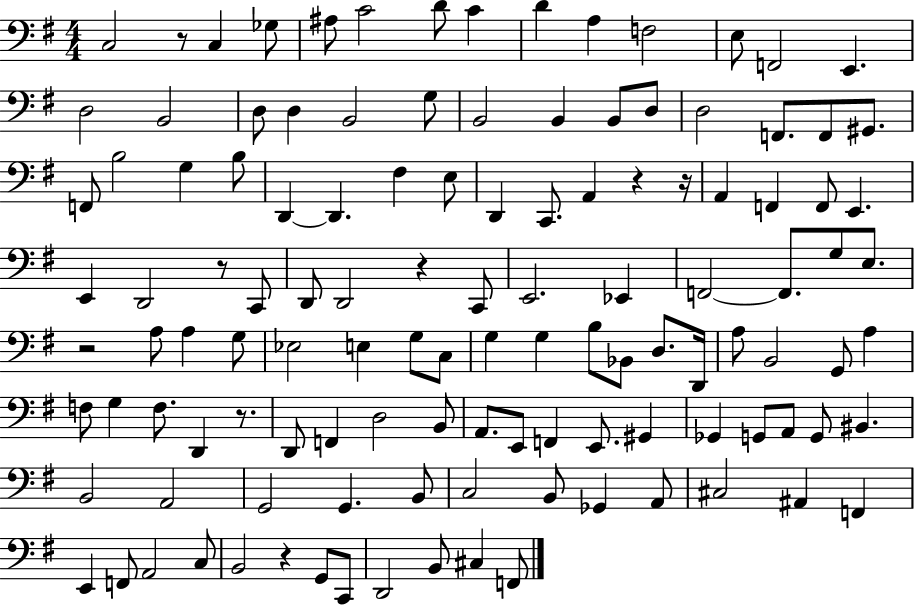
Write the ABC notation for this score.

X:1
T:
M:4/4
L:1/8
K:G clef=bass
C,4 z C,2 _G, | ^A, C4 D C2 | D2 A,2 =F,4 | E, =F,,4 E,,3 |
D,4 B,,4 | D, D,2 B,,4 G, | B,,4 B,,2 B,, D, | D,4 =F,,3/2 =F,, ^G,,3/2 |
=F,, B,4 G,2 B, | D,,2- D,,3 F,2 E, | D,,2 C,,3/2 A,,2 z2 z/2 | A,,2 =F,,2 =F,, E,,3 |
E,,2 D,,4 z C,, | D,, D,,4 z2 C,, | E,,6 _E,,2 | =F,,4- =F,,3/2 G, E,3/2 |
z4 A, A,2 G, | _E,4 =E,2 G, C, | G,2 G,2 B, _B,, D,3/2 D,,/2 | A, B,,4 G,, A,2 |
=F, G,2 =F,3/2 D,,2 z3/2 | D,, =F,,2 D,4 B,, | A,,3/2 E,, =F,,2 E,,3/2 ^G,,2 | _G,,2 =G,, A,, =G,, ^B,,3 |
B,,4 A,,4 | G,,4 G,,3 B,, | C,4 B,, _G,,2 A,, | ^C,4 ^A,,2 =F,,2 |
E,,2 =F,, A,,4 C, | B,,4 z2 G,, C,, | D,,4 B,, ^C,2 =F,, |]